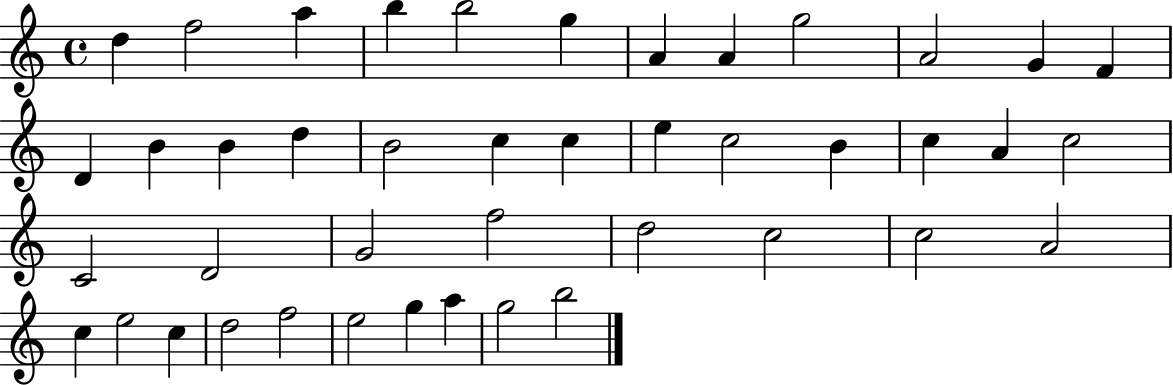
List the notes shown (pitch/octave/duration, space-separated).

D5/q F5/h A5/q B5/q B5/h G5/q A4/q A4/q G5/h A4/h G4/q F4/q D4/q B4/q B4/q D5/q B4/h C5/q C5/q E5/q C5/h B4/q C5/q A4/q C5/h C4/h D4/h G4/h F5/h D5/h C5/h C5/h A4/h C5/q E5/h C5/q D5/h F5/h E5/h G5/q A5/q G5/h B5/h